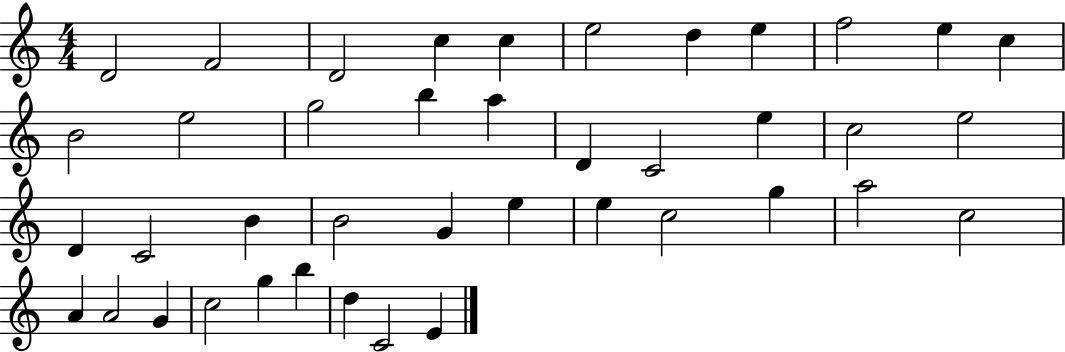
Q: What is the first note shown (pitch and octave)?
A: D4